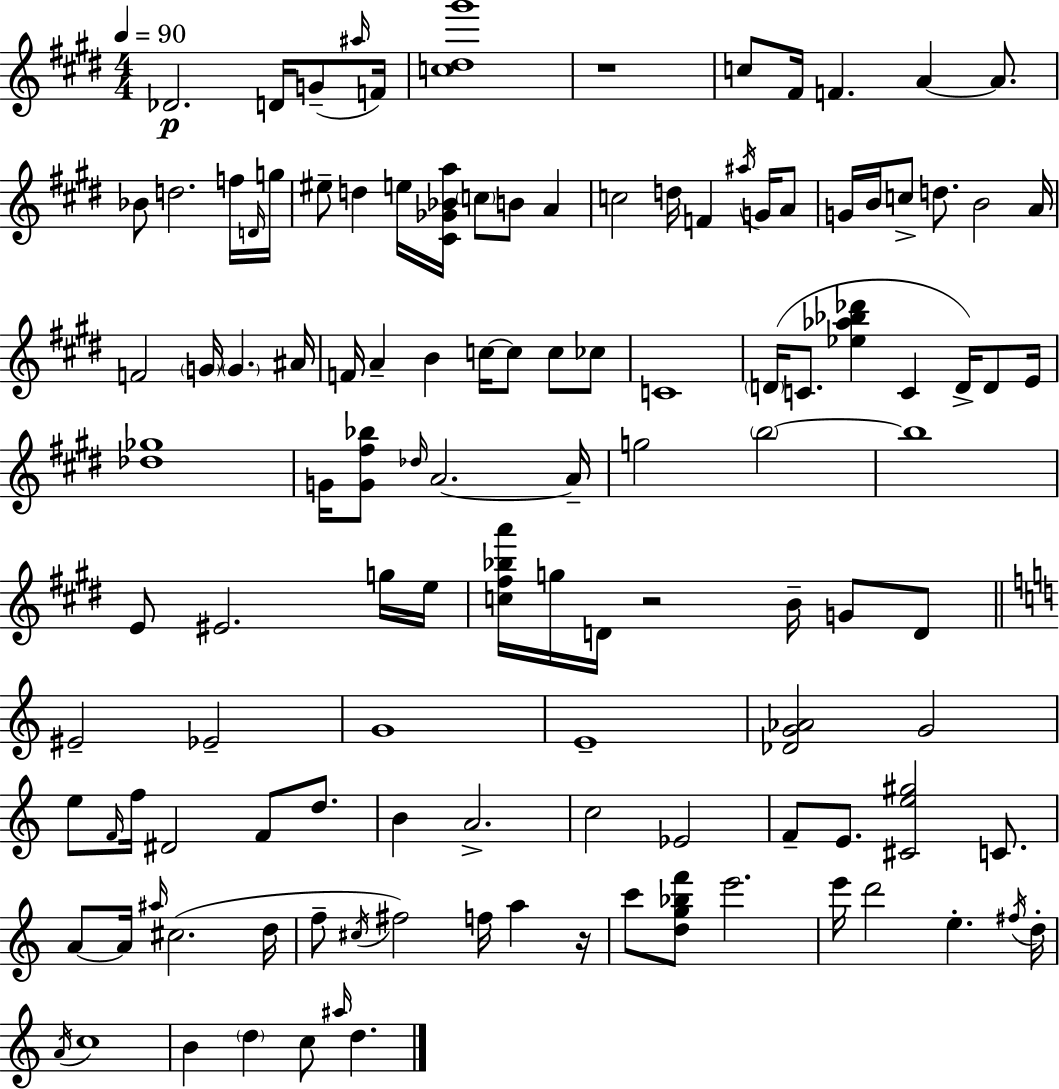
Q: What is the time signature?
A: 4/4